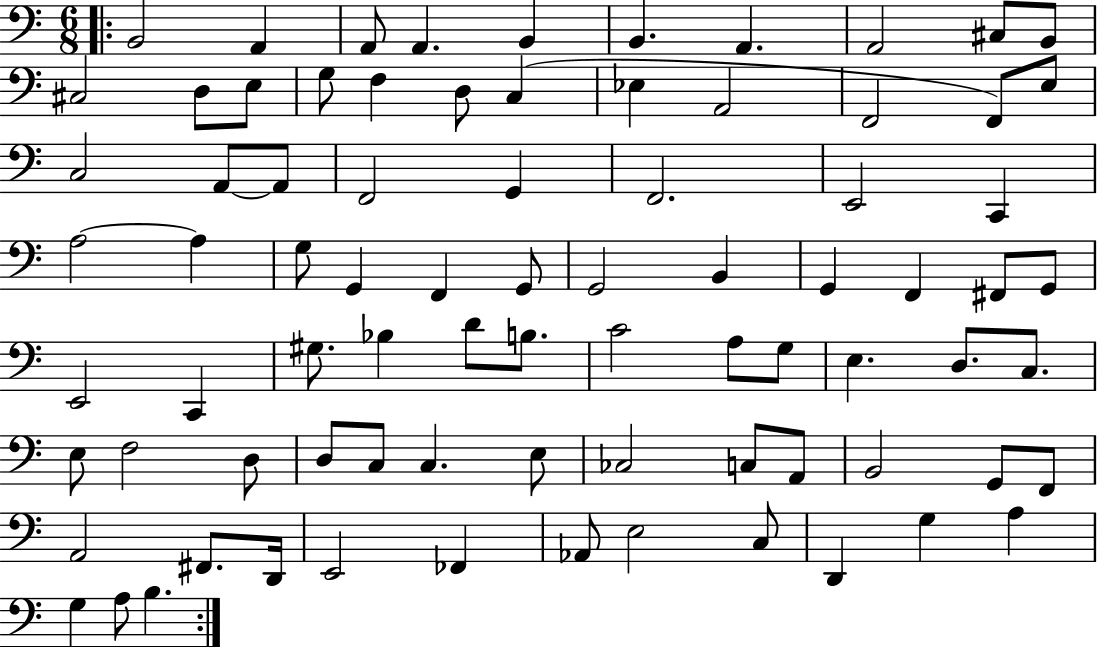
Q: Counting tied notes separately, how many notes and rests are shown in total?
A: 81